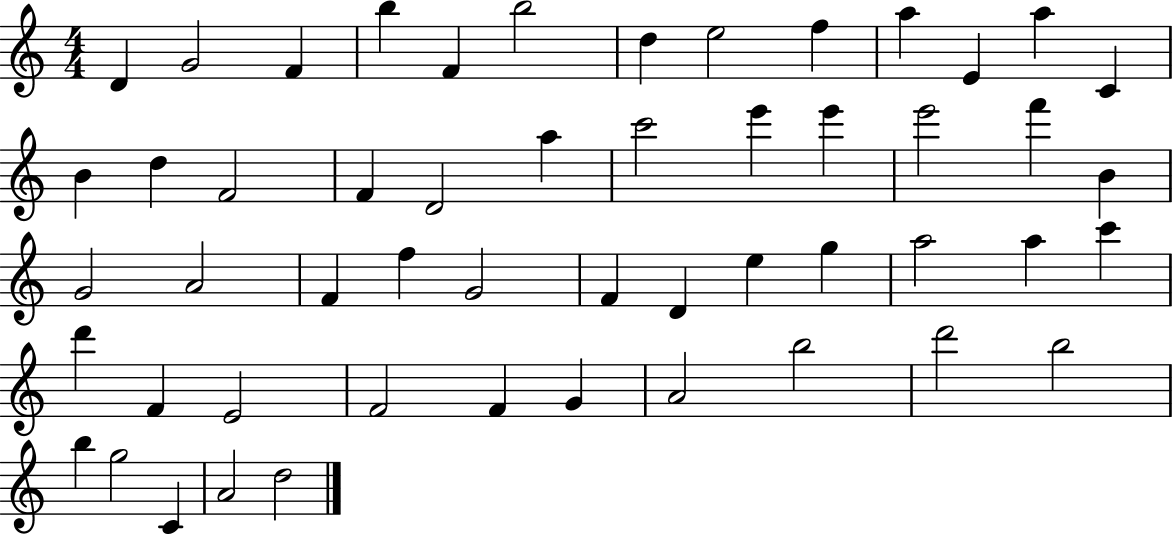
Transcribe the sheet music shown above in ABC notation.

X:1
T:
M:4/4
L:1/8
K:C
D2 G4 F2 | b2 F2 b4 | d2 e4 f2 | a2 E2 a2 C2 |
B2 d2 F4 | F2 D4 a2 | c'4 e'2 e'2 | e'4 f'2 B2 |
G4 A4 | F2 f2 G4 | F2 D2 e2 g2 | a4 a2 c'2 |
d'2 F2 E4 | F4 F2 G2 | A4 b4 | d'4 b4 |
b2 g4 C2 | A4 d4 |]